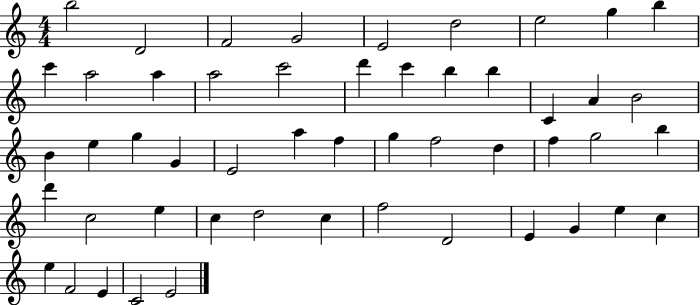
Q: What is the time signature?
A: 4/4